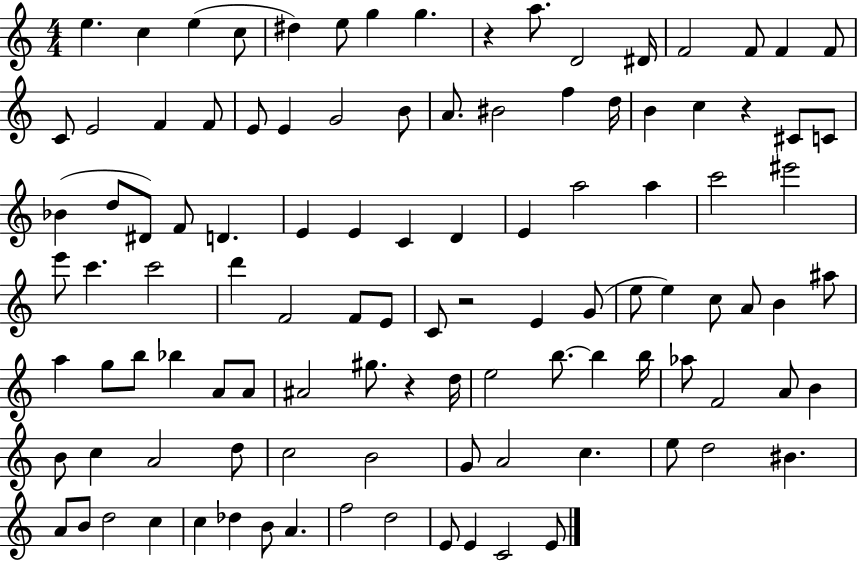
{
  \clef treble
  \numericTimeSignature
  \time 4/4
  \key c \major
  e''4. c''4 e''4( c''8 | dis''4) e''8 g''4 g''4. | r4 a''8. d'2 dis'16 | f'2 f'8 f'4 f'8 | \break c'8 e'2 f'4 f'8 | e'8 e'4 g'2 b'8 | a'8. bis'2 f''4 d''16 | b'4 c''4 r4 cis'8 c'8 | \break bes'4( d''8 dis'8) f'8 d'4. | e'4 e'4 c'4 d'4 | e'4 a''2 a''4 | c'''2 eis'''2 | \break e'''8 c'''4. c'''2 | d'''4 f'2 f'8 e'8 | c'8 r2 e'4 g'8( | e''8 e''4) c''8 a'8 b'4 ais''8 | \break a''4 g''8 b''8 bes''4 a'8 a'8 | ais'2 gis''8. r4 d''16 | e''2 b''8.~ b''4 b''16 | aes''8 f'2 a'8 b'4 | \break b'8 c''4 a'2 d''8 | c''2 b'2 | g'8 a'2 c''4. | e''8 d''2 bis'4. | \break a'8 b'8 d''2 c''4 | c''4 des''4 b'8 a'4. | f''2 d''2 | e'8 e'4 c'2 e'8 | \break \bar "|."
}